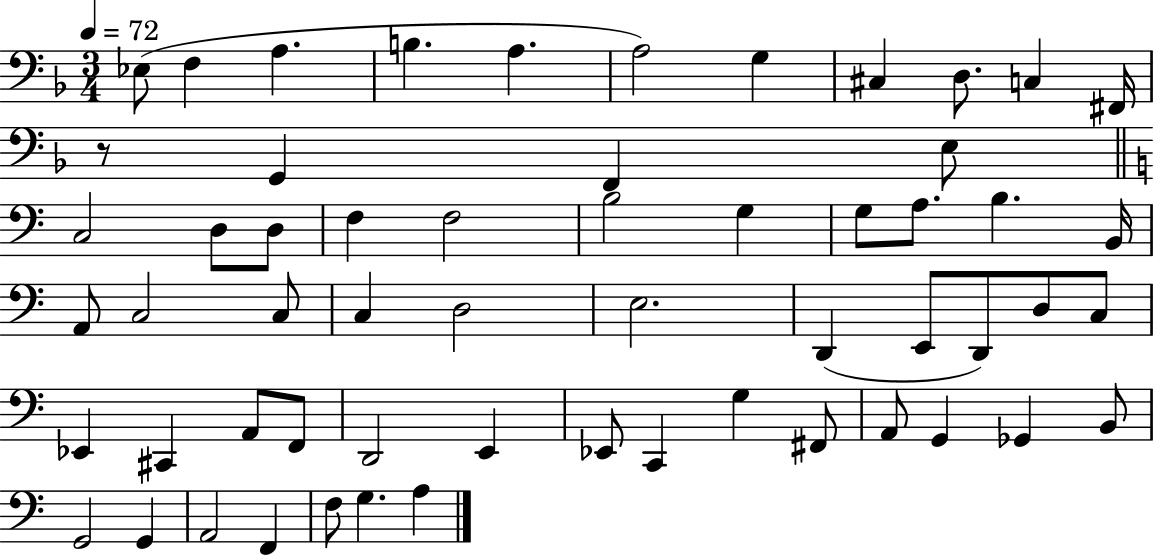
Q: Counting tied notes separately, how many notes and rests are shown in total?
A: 58